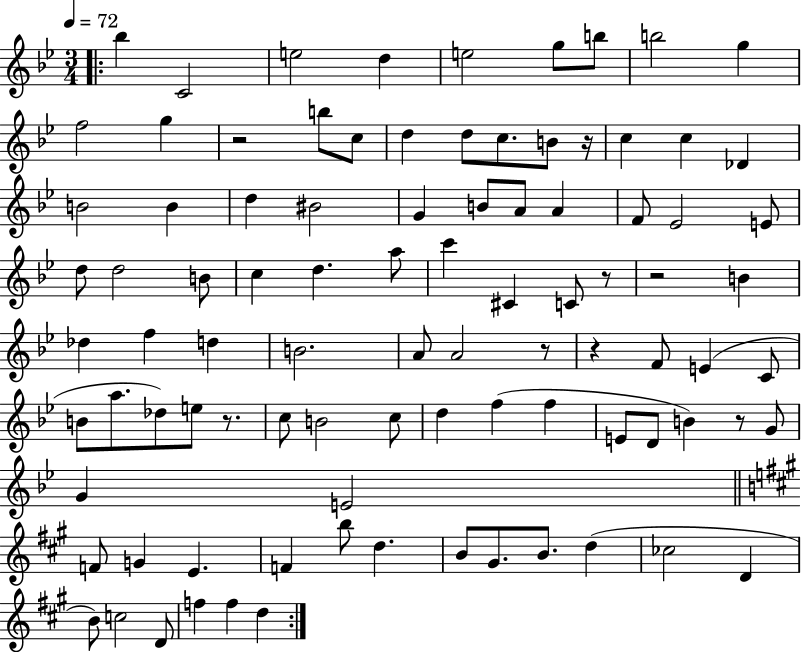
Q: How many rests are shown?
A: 8